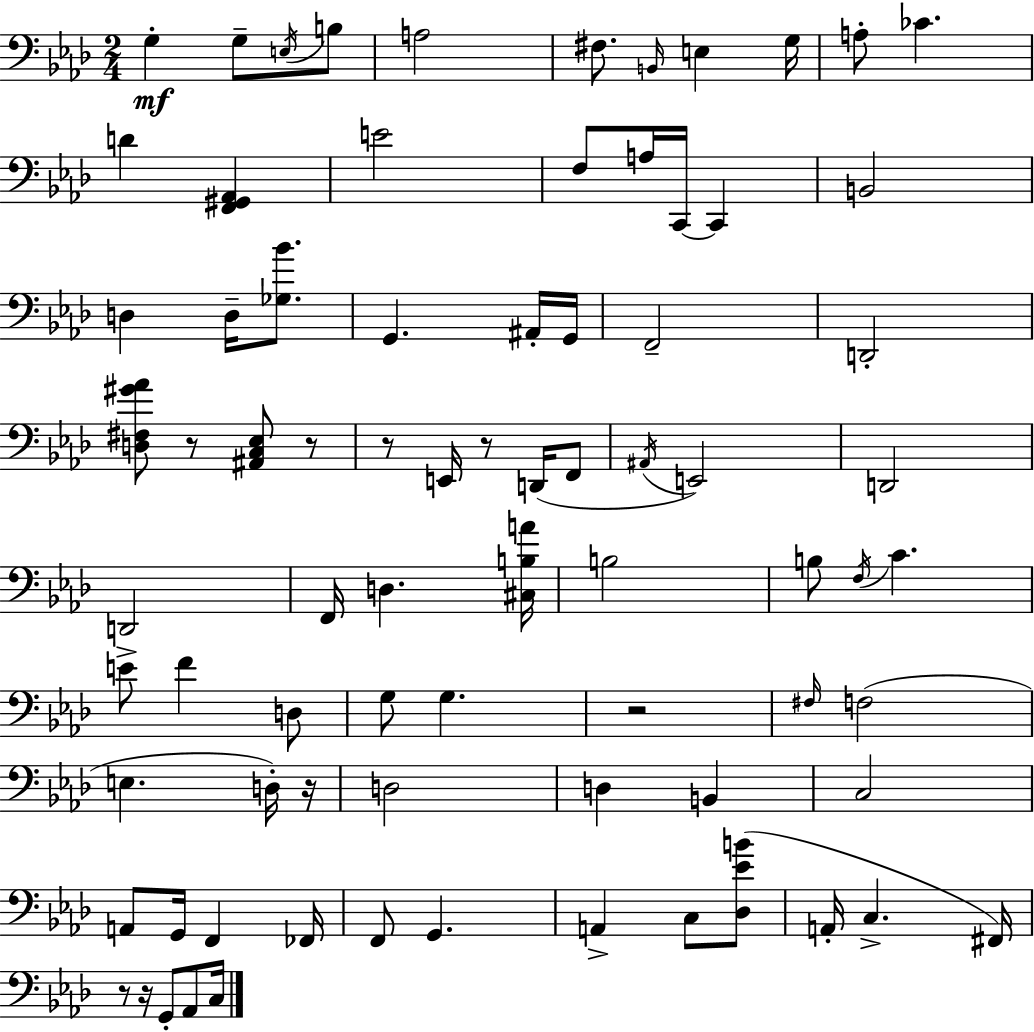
{
  \clef bass
  \numericTimeSignature
  \time 2/4
  \key aes \major
  g4-.\mf g8-- \acciaccatura { e16 } b8 | a2 | fis8. \grace { b,16 } e4 g16 | a8-. ces'4. | \break d'4 <f, gis, aes,>4 | e'2 | f8 a16 c,16~ c,4 | b,2 | \break d4 d16-- <ges bes'>8. | g,4. ais,16-. g,16 | f,2-- | d,2-. | \break <d fis gis' aes'>8 r8 <ais, c ees>8 r8 | r8 e,16 r8 d,16( f,8 | \acciaccatura { ais,16 }) e,2 | d,2 | \break d,2 | f,16 d4. <cis b a'>16 | b2 | b8 \acciaccatura { f16 } c'4. | \break e'8-> f'4 d8 | g8 g4. | r2 | \grace { fis16 }( f2 | \break e4. d16-.) r16 | d2 | d4 b,4 | c2 | \break a,8 g,16 f,4 fes,16 | f,8 g,4. | a,4-> c8 <des ees' b'>8( | a,16-. c4.-> fis,16) | \break r8 r16 g,8-. aes,8 c16 | \bar "|."
}